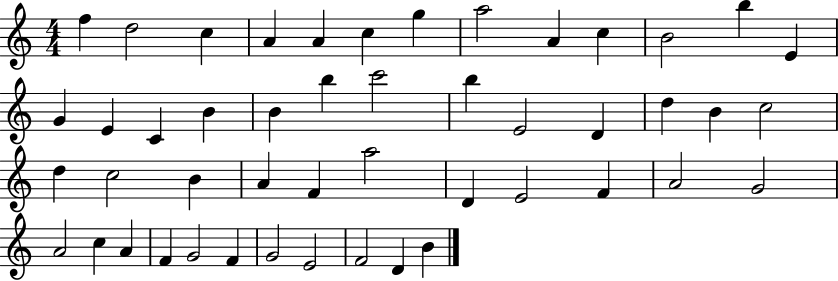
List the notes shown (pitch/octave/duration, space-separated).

F5/q D5/h C5/q A4/q A4/q C5/q G5/q A5/h A4/q C5/q B4/h B5/q E4/q G4/q E4/q C4/q B4/q B4/q B5/q C6/h B5/q E4/h D4/q D5/q B4/q C5/h D5/q C5/h B4/q A4/q F4/q A5/h D4/q E4/h F4/q A4/h G4/h A4/h C5/q A4/q F4/q G4/h F4/q G4/h E4/h F4/h D4/q B4/q